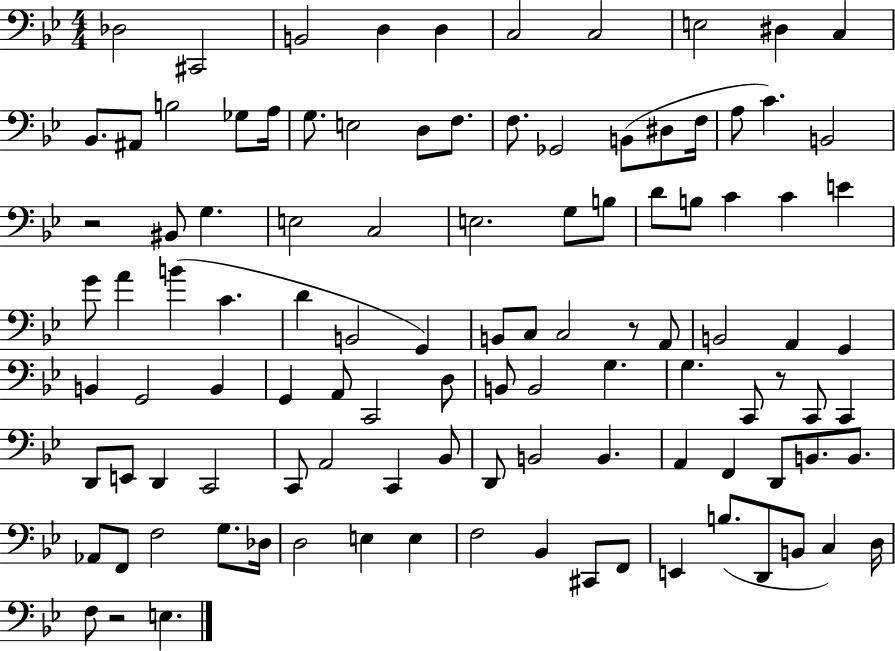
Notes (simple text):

Db3/h C#2/h B2/h D3/q D3/q C3/h C3/h E3/h D#3/q C3/q Bb2/e. A#2/e B3/h Gb3/e A3/s G3/e. E3/h D3/e F3/e. F3/e. Gb2/h B2/e D#3/e F3/s A3/e C4/q. B2/h R/h B#2/e G3/q. E3/h C3/h E3/h. G3/e B3/e D4/e B3/e C4/q C4/q E4/q G4/e A4/q B4/q C4/q. D4/q B2/h G2/q B2/e C3/e C3/h R/e A2/e B2/h A2/q G2/q B2/q G2/h B2/q G2/q A2/e C2/h D3/e B2/e B2/h G3/q. G3/q. C2/e R/e C2/e C2/q D2/e E2/e D2/q C2/h C2/e A2/h C2/q Bb2/e D2/e B2/h B2/q. A2/q F2/q D2/e B2/e. B2/e. Ab2/e F2/e F3/h G3/e. Db3/s D3/h E3/q E3/q F3/h Bb2/q C#2/e F2/e E2/q B3/e. D2/e B2/e C3/q D3/s F3/e R/h E3/q.